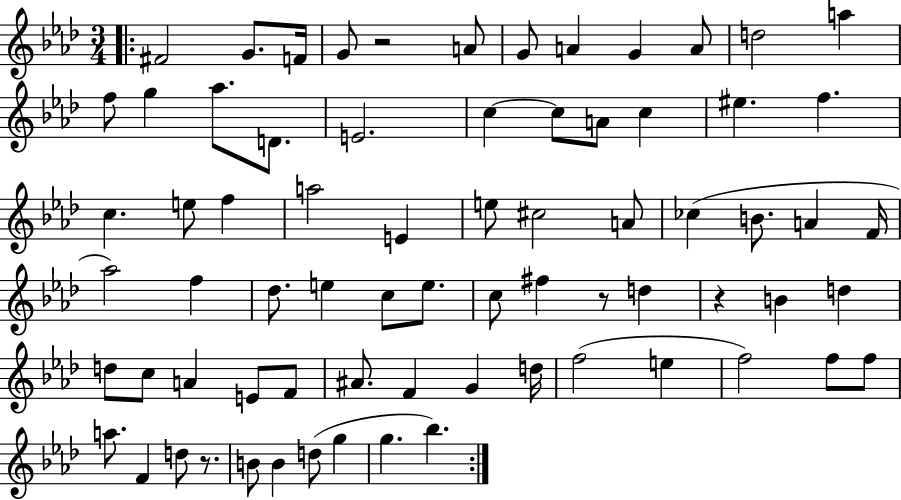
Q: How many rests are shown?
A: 4